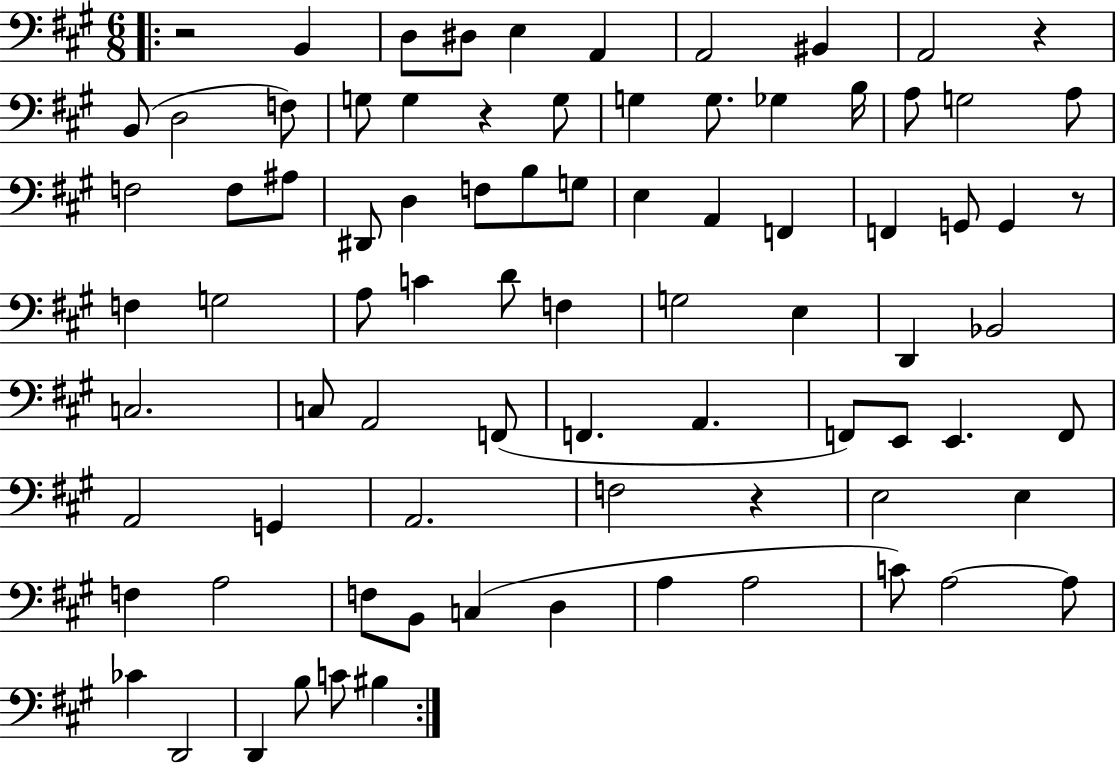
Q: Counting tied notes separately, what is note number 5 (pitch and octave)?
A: A2